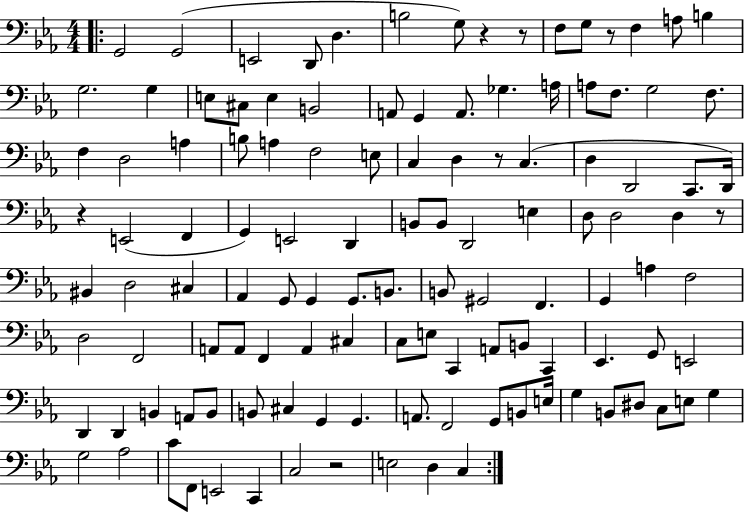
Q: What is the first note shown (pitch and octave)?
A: G2